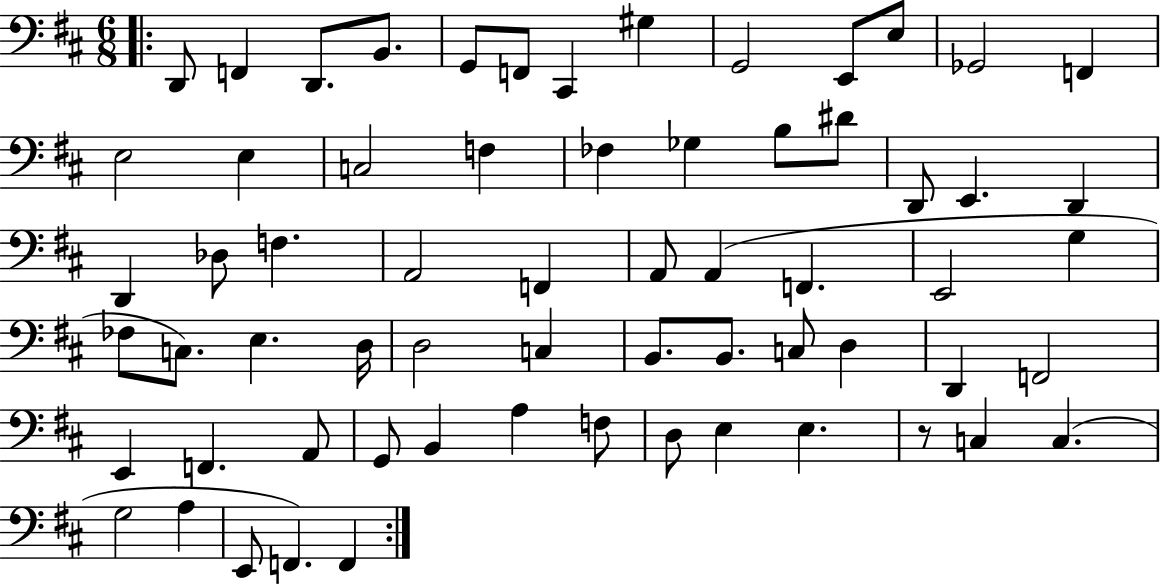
D2/e F2/q D2/e. B2/e. G2/e F2/e C#2/q G#3/q G2/h E2/e E3/e Gb2/h F2/q E3/h E3/q C3/h F3/q Fb3/q Gb3/q B3/e D#4/e D2/e E2/q. D2/q D2/q Db3/e F3/q. A2/h F2/q A2/e A2/q F2/q. E2/h G3/q Fb3/e C3/e. E3/q. D3/s D3/h C3/q B2/e. B2/e. C3/e D3/q D2/q F2/h E2/q F2/q. A2/e G2/e B2/q A3/q F3/e D3/e E3/q E3/q. R/e C3/q C3/q. G3/h A3/q E2/e F2/q. F2/q